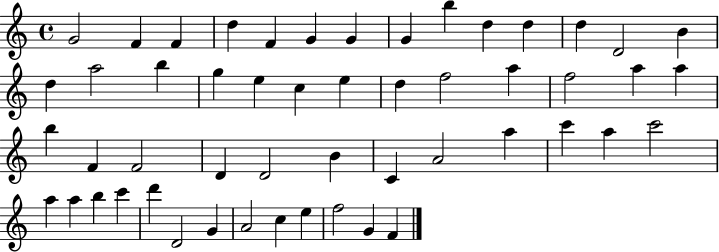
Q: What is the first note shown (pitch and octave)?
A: G4